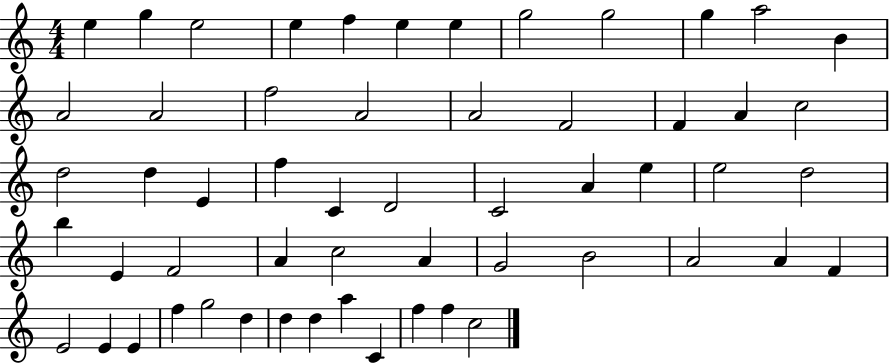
{
  \clef treble
  \numericTimeSignature
  \time 4/4
  \key c \major
  e''4 g''4 e''2 | e''4 f''4 e''4 e''4 | g''2 g''2 | g''4 a''2 b'4 | \break a'2 a'2 | f''2 a'2 | a'2 f'2 | f'4 a'4 c''2 | \break d''2 d''4 e'4 | f''4 c'4 d'2 | c'2 a'4 e''4 | e''2 d''2 | \break b''4 e'4 f'2 | a'4 c''2 a'4 | g'2 b'2 | a'2 a'4 f'4 | \break e'2 e'4 e'4 | f''4 g''2 d''4 | d''4 d''4 a''4 c'4 | f''4 f''4 c''2 | \break \bar "|."
}